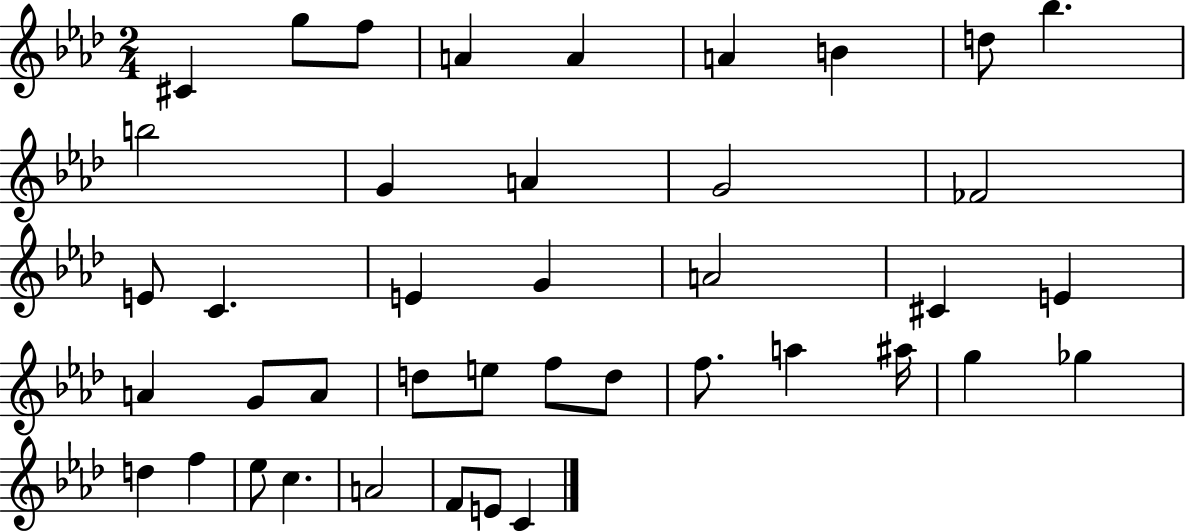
C#4/q G5/e F5/e A4/q A4/q A4/q B4/q D5/e Bb5/q. B5/h G4/q A4/q G4/h Fb4/h E4/e C4/q. E4/q G4/q A4/h C#4/q E4/q A4/q G4/e A4/e D5/e E5/e F5/e D5/e F5/e. A5/q A#5/s G5/q Gb5/q D5/q F5/q Eb5/e C5/q. A4/h F4/e E4/e C4/q